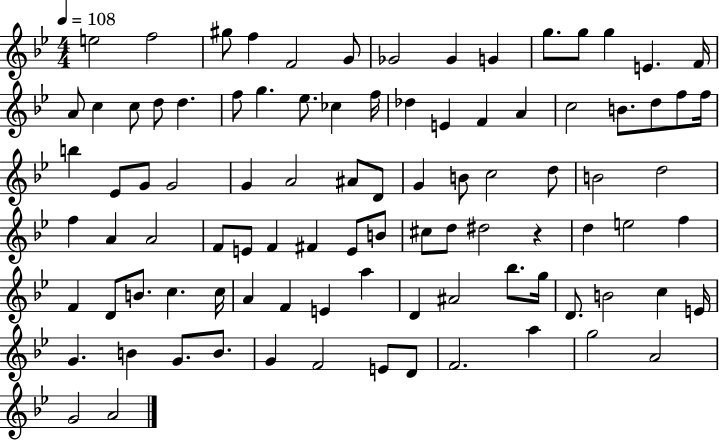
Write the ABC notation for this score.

X:1
T:
M:4/4
L:1/8
Q:1/4=108
K:Bb
=e4 f4 | ^g f2 F4 =G | _G4 _G2 =G2 | g3/2 g g2 =E3 F/2 |
A c2 c d d3 | f g3 e3/2 _c2 f/2 | _d2 =E2 F2 A2 | c4 =B3/2 d f f/2 |
=b2 E G G4 | G2 A4 ^A D | G2 =B c4 d | =B4 d4 |
f2 A2 A4 | F =E F2 ^F2 =E =B | ^c d ^d4 z2 | d2 =e4 f2 |
F2 D =B3/2 c3 c/2 | A2 F2 =E2 a2 | D2 ^A4 b3/2 g/2 | D3/2 =B4 c2 =E/2 |
G3 =B2 G3/2 =B3/2 | G2 F4 =E D | F6 a2 | g4 A4 |
G4 A4 |]